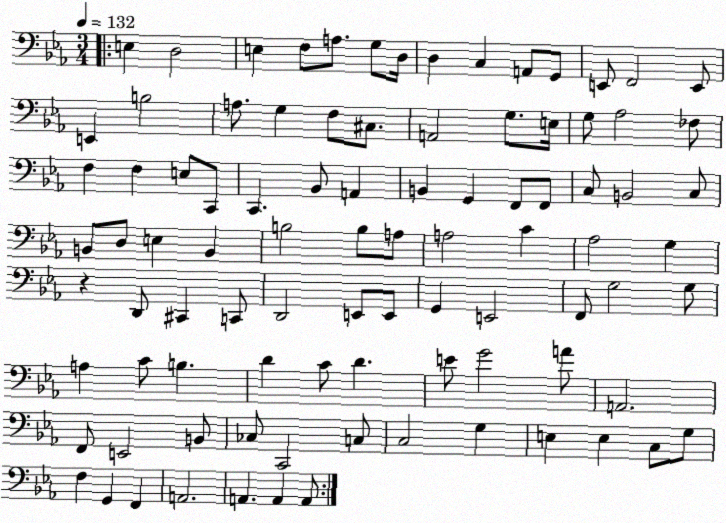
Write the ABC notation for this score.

X:1
T:
M:3/4
L:1/8
Q:1/4=132
K:Eb clef=bass
|: =E,2 D,4 | =E,2 F, =A,3/2 G, D,/2 | D,2 C,2 =A,, G,, | =E,, F,,4 =E,, |
=E,,2 =B,4 | =A,3/2 G,2 F, ^C,3/2 | =A,,4 G,3/2 =E,/2 | G, A,4 _F, |
F,2 F,2 =E, C,, | C,,3 B,, =A,,2 | =B,,2 G,,2 F,, F,, | C, =B,,4 C, |
=B,, D, =E,2 =B,,2 | =B,4 =B, =A, | =A,4 C2 | A,4 G,2 |
z2 D,, ^C,,2 =C,, | D,,4 =E,, =E,, | G,,2 =E,,4 | F,, G,4 G, |
=A,2 C =B,3 | D2 C D3 | =E G4 =A | =A,,6 |
F,, =E,,4 =B,, | _C, =C,,4 =C, | C,4 G,2 | =E,2 =E,2 C, G, |
F,2 G,,2 F,,2 | =A,,6 | =A,,3 =A,,2 =A,, :|